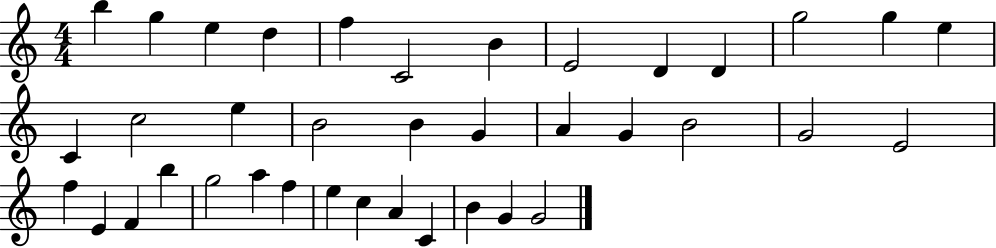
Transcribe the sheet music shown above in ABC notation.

X:1
T:
M:4/4
L:1/8
K:C
b2 g2 e2 d2 | f2 C4 B2 | E4 D2 D2 | g4 g2 e2 |
C2 c4 e2 | B4 B2 G2 | A2 G2 B4 | G4 E4 |
f2 E2 F2 b2 | g4 a2 f2 | e2 c2 A2 C2 | B2 G2 G4 |]